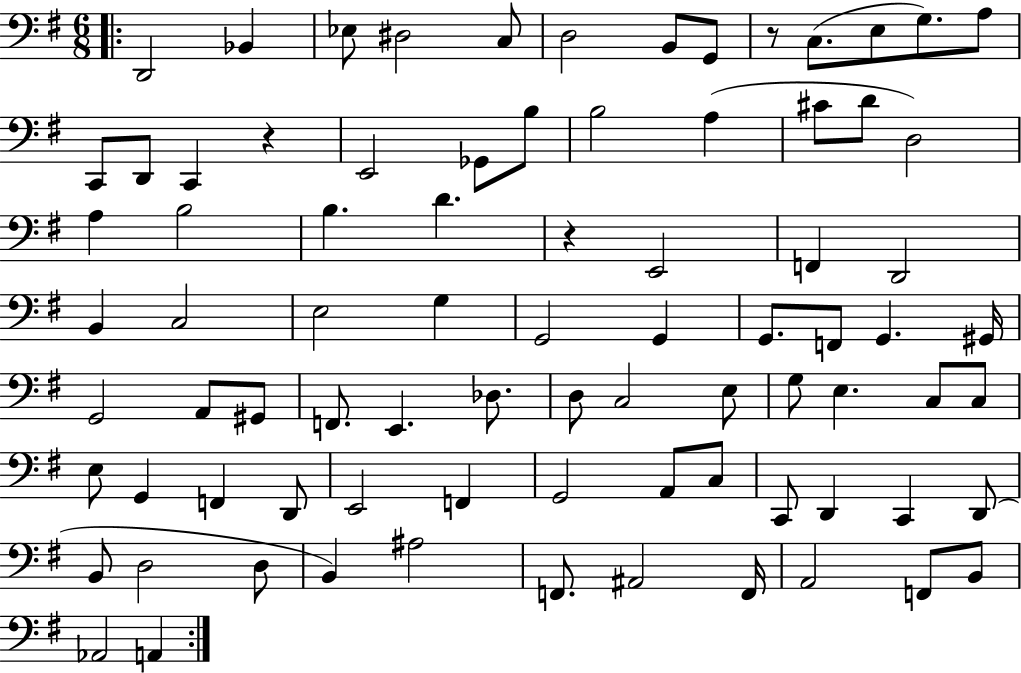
X:1
T:
M:6/8
L:1/8
K:G clef=bass
|: D,,4 _B,,2 | _E, ^D,4 C, | D,4 B,, G,, | z (C,3/2 E, G,3/2) A, |
C,, D,, C,,2 z2 | E,,4 _G,, B, | B,4 (A,2 | ^C D D,4) |
A,2 B,4 | B,3 D3 | z2 E,,4 | =F,,2 D,,4 |
B,,2 C,4 | E,4 G,2 | G,,4 G,,2 | G,,3/2 =F,, G,,3 ^G,,/2 |
G,,4 A,, ^G,, | =F,,3/2 E,,3 _D,3/2 | D, C,4 E, | G, E,3 C, C, |
E, G,,2 =F,,2 D,, | E,,4 =F,,2 | G,,4 A,, C, | C,, D,,2 C,,2 (D,, |
B,, D,4 D, | B,,2) ^A,4 | =F,,3/2 ^A,,4 =F,,/2 | A,,4 =F,, B,, |
_A,,4 =A,,2 :|